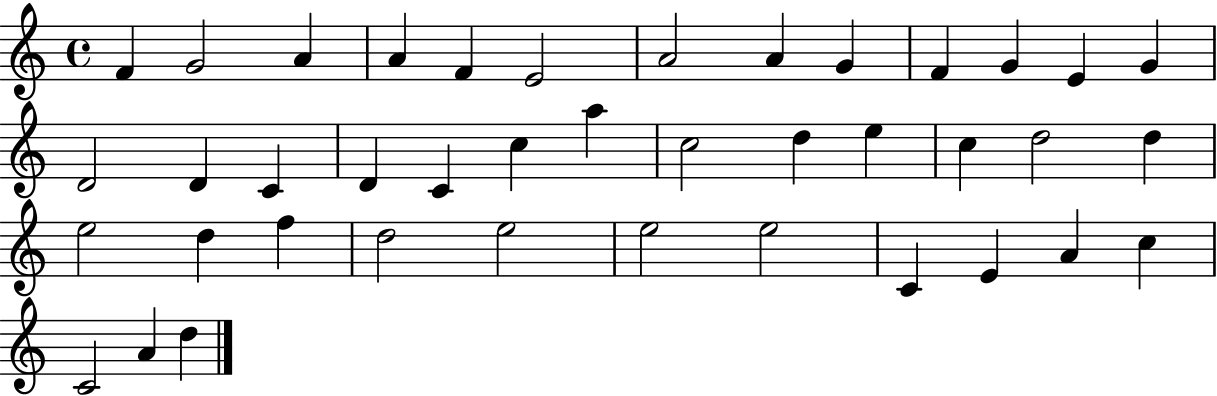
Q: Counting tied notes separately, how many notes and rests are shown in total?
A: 40